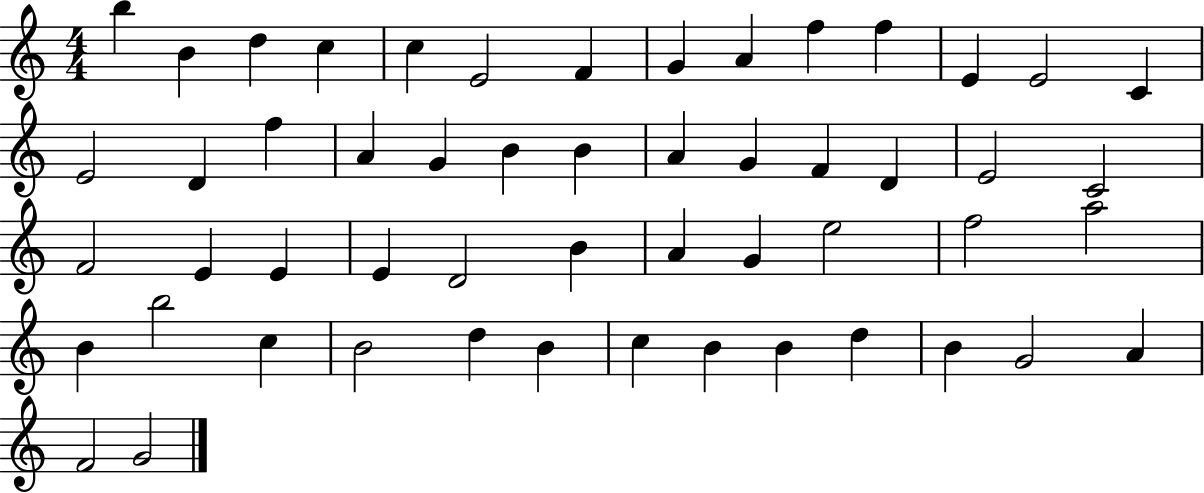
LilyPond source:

{
  \clef treble
  \numericTimeSignature
  \time 4/4
  \key c \major
  b''4 b'4 d''4 c''4 | c''4 e'2 f'4 | g'4 a'4 f''4 f''4 | e'4 e'2 c'4 | \break e'2 d'4 f''4 | a'4 g'4 b'4 b'4 | a'4 g'4 f'4 d'4 | e'2 c'2 | \break f'2 e'4 e'4 | e'4 d'2 b'4 | a'4 g'4 e''2 | f''2 a''2 | \break b'4 b''2 c''4 | b'2 d''4 b'4 | c''4 b'4 b'4 d''4 | b'4 g'2 a'4 | \break f'2 g'2 | \bar "|."
}